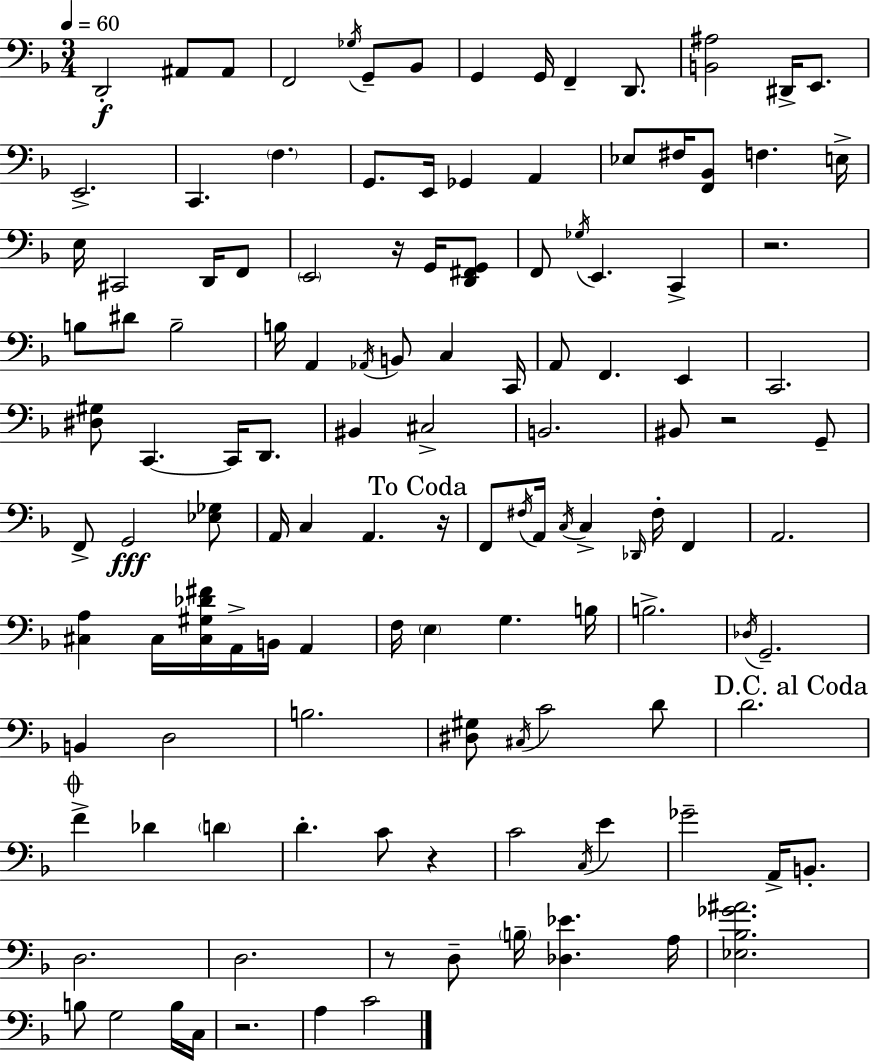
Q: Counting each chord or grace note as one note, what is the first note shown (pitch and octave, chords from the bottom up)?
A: D2